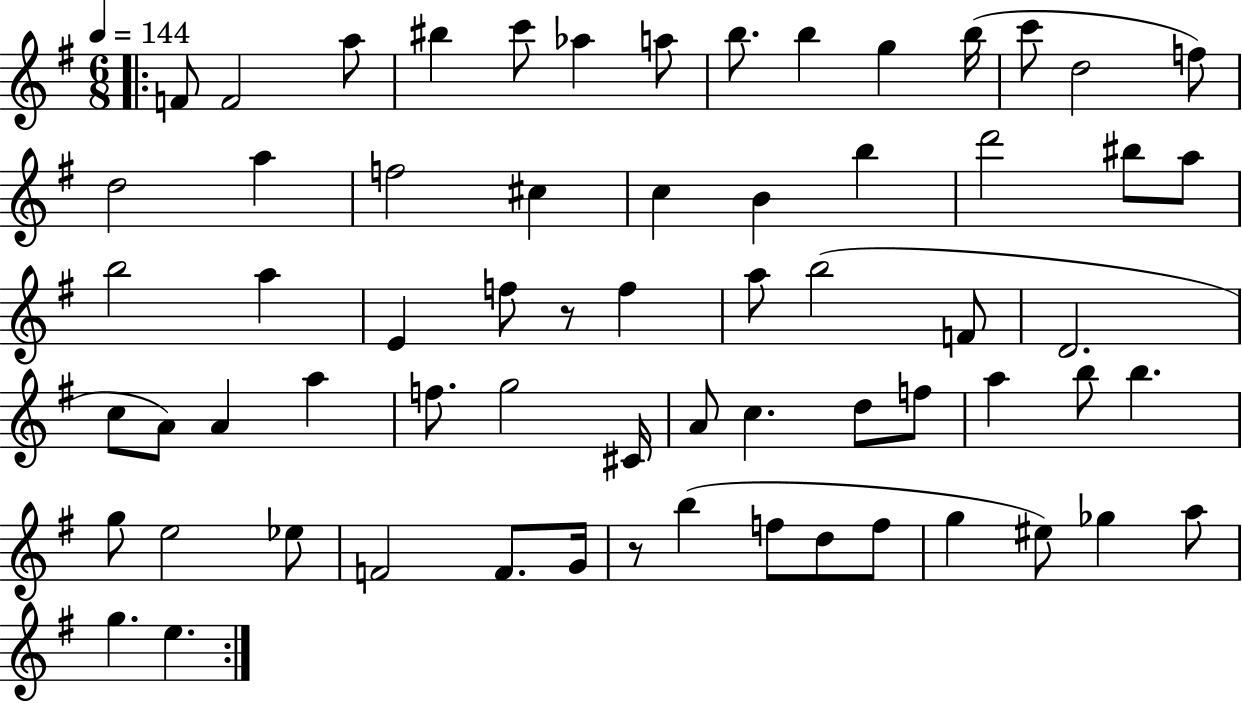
{
  \clef treble
  \numericTimeSignature
  \time 6/8
  \key g \major
  \tempo 4 = 144
  \repeat volta 2 { \bar ".|:" f'8 f'2 a''8 | bis''4 c'''8 aes''4 a''8 | b''8. b''4 g''4 b''16( | c'''8 d''2 f''8) | \break d''2 a''4 | f''2 cis''4 | c''4 b'4 b''4 | d'''2 bis''8 a''8 | \break b''2 a''4 | e'4 f''8 r8 f''4 | a''8 b''2( f'8 | d'2. | \break c''8 a'8) a'4 a''4 | f''8. g''2 cis'16 | a'8 c''4. d''8 f''8 | a''4 b''8 b''4. | \break g''8 e''2 ees''8 | f'2 f'8. g'16 | r8 b''4( f''8 d''8 f''8 | g''4 eis''8) ges''4 a''8 | \break g''4. e''4. | }
}